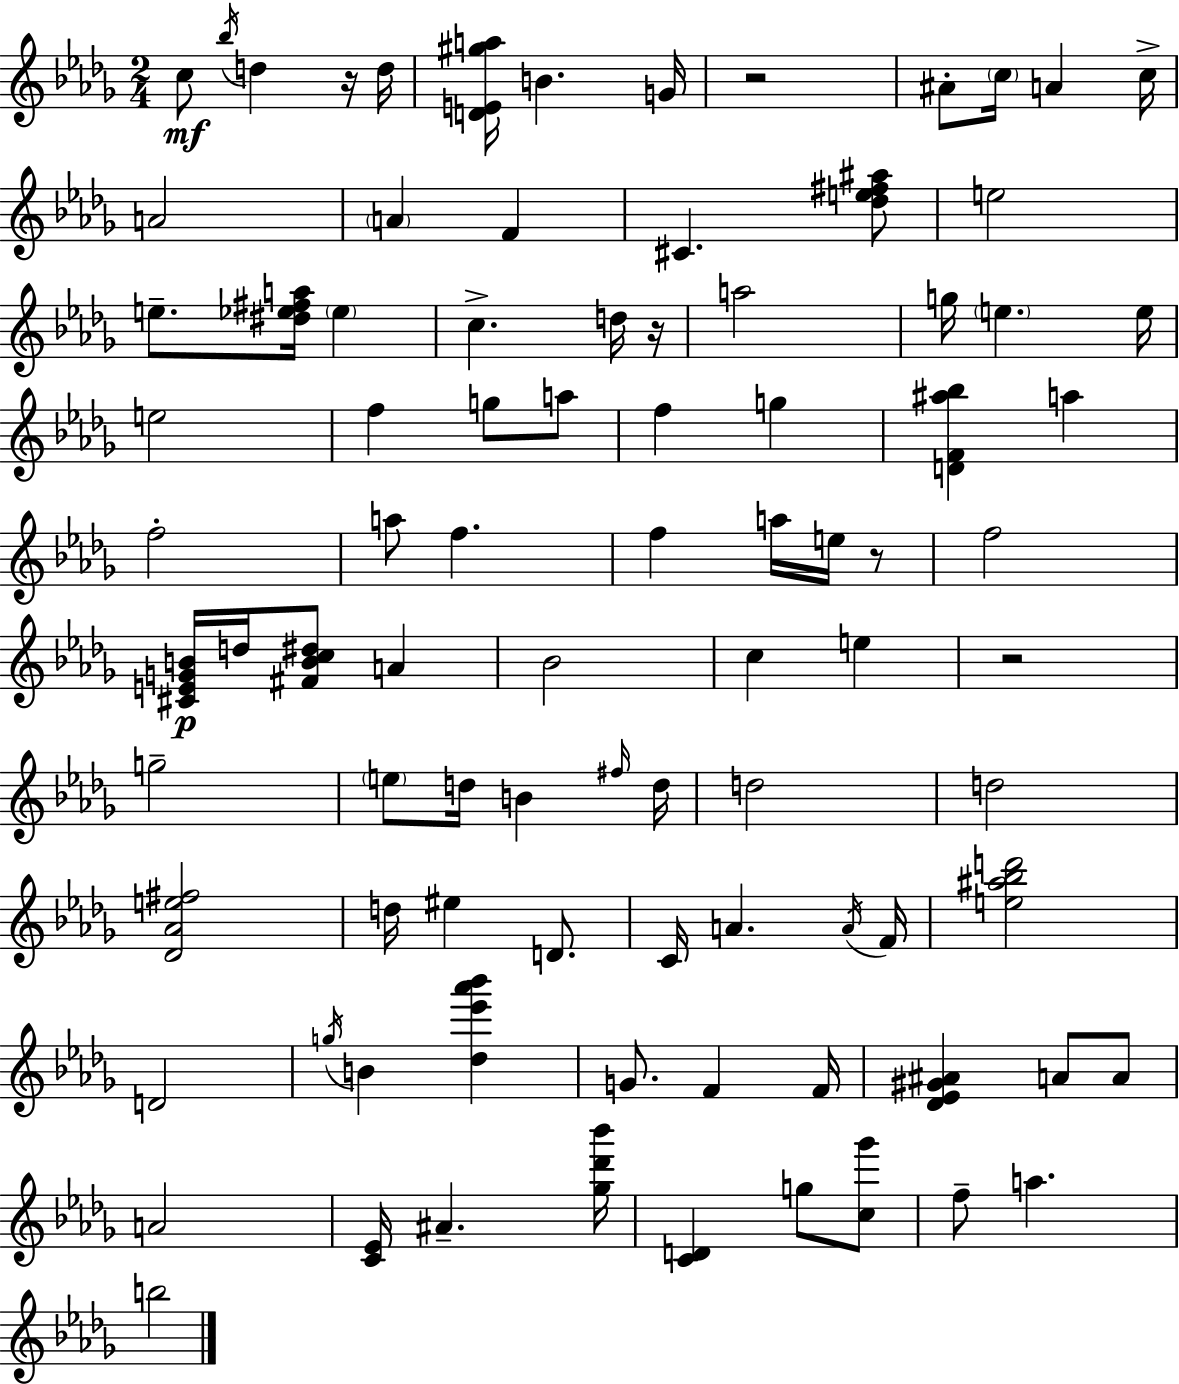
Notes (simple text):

C5/e {Bb5/s} D5/q R/s D5/s [D4,E4,G#5,A5]/s B4/q. G4/s R/h A#4/e C5/s A4/q C5/s A4/h A4/q F4/q C#4/q. [Db5,E5,F#5,A#5]/e E5/h E5/e. [D#5,Eb5,F#5,A5]/s Eb5/q C5/q. D5/s R/s A5/h G5/s E5/q. E5/s E5/h F5/q G5/e A5/e F5/q G5/q [D4,F4,A#5,Bb5]/q A5/q F5/h A5/e F5/q. F5/q A5/s E5/s R/e F5/h [C#4,E4,G4,B4]/s D5/s [F#4,B4,C5,D#5]/e A4/q Bb4/h C5/q E5/q R/h G5/h E5/e D5/s B4/q {F#5/s} D5/s D5/h D5/h [Db4,Ab4,E5,F#5]/h D5/s E#5/q D4/e. C4/s A4/q. {A4/s} F4/s [E5,A#5,Bb5,D6]/h D4/h {G5/s} B4/q [Db5,Eb6,Ab6,Bb6]/q G4/e. F4/q F4/s [Db4,Eb4,G#4,A#4]/q A4/e A4/e A4/h [C4,Eb4]/s A#4/q. [Gb5,Db6,Bb6]/s [C4,D4]/q G5/e [C5,Gb6]/e F5/e A5/q. B5/h